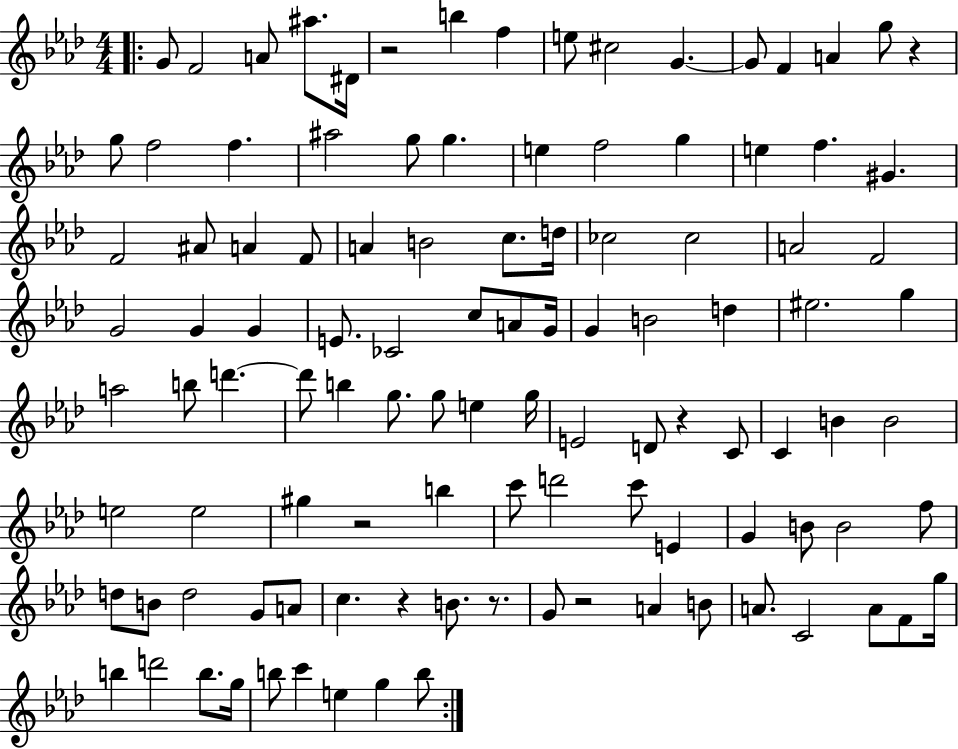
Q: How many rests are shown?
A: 7